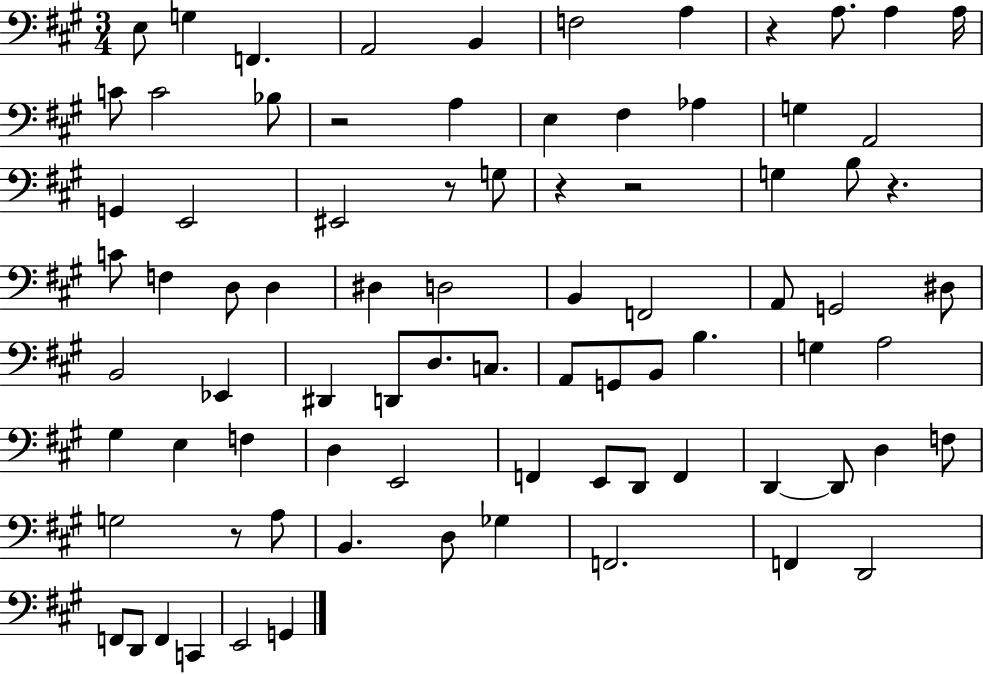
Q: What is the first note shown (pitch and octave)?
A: E3